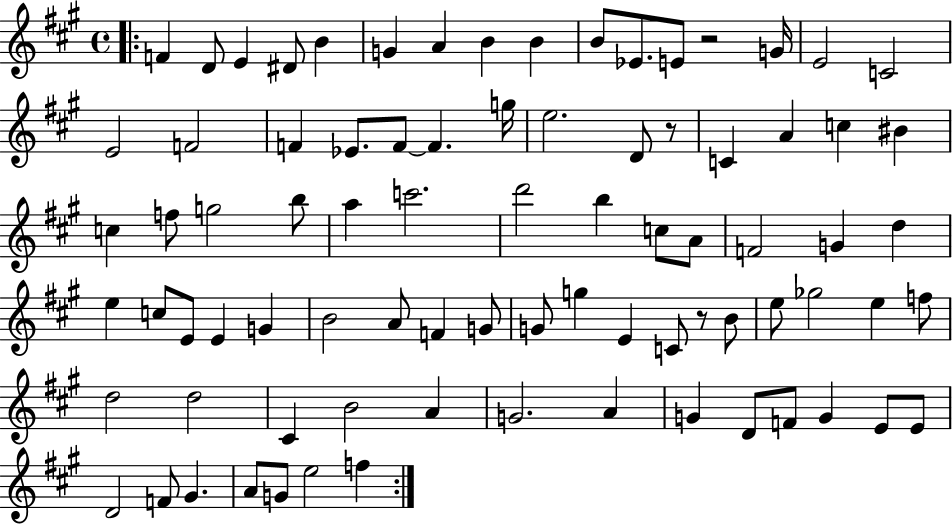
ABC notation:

X:1
T:
M:C
L:1/8
K:A
|: =F2 D E2 ^D B2 | =G2 A2 B2 B2 | B _E3/2 =E z4 =G/2 | E4 =C4 |
E4 =F4 | =F2 _E3/2 =F- =F3 =g/2 | e6 D z | =C2 A2 =c2 ^B2 |
=c2 =f =g4 b | a2 =c'6 | d'4 b2 =c A | =F4 =G2 d2 |
e2 =c E E2 =G2 | B4 A =F2 =G | =G =g2 E2 =C z B | e _g4 e2 =f |
d4 d4 | C2 B4 A2 | =G6 A2 | =G2 D =F =G2 E E |
D4 =F G3 | A =G e4 =f2 :|